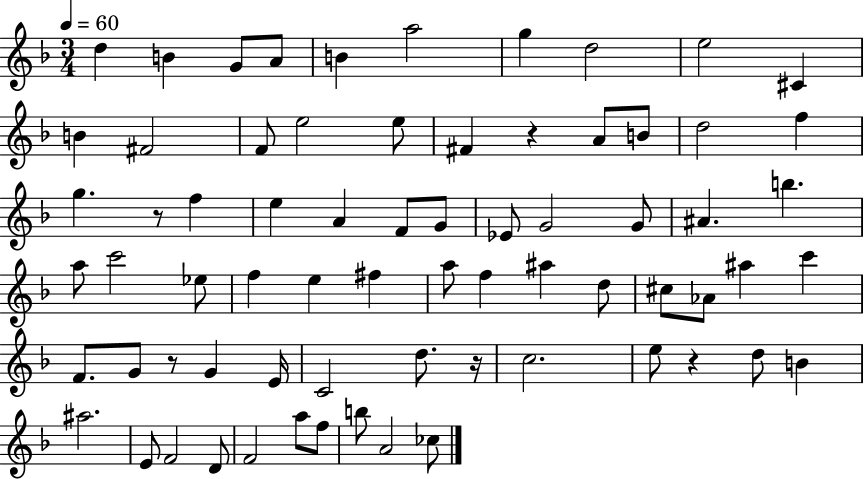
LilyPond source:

{
  \clef treble
  \numericTimeSignature
  \time 3/4
  \key f \major
  \tempo 4 = 60
  d''4 b'4 g'8 a'8 | b'4 a''2 | g''4 d''2 | e''2 cis'4 | \break b'4 fis'2 | f'8 e''2 e''8 | fis'4 r4 a'8 b'8 | d''2 f''4 | \break g''4. r8 f''4 | e''4 a'4 f'8 g'8 | ees'8 g'2 g'8 | ais'4. b''4. | \break a''8 c'''2 ees''8 | f''4 e''4 fis''4 | a''8 f''4 ais''4 d''8 | cis''8 aes'8 ais''4 c'''4 | \break f'8. g'8 r8 g'4 e'16 | c'2 d''8. r16 | c''2. | e''8 r4 d''8 b'4 | \break ais''2. | e'8 f'2 d'8 | f'2 a''8 f''8 | b''8 a'2 ces''8 | \break \bar "|."
}